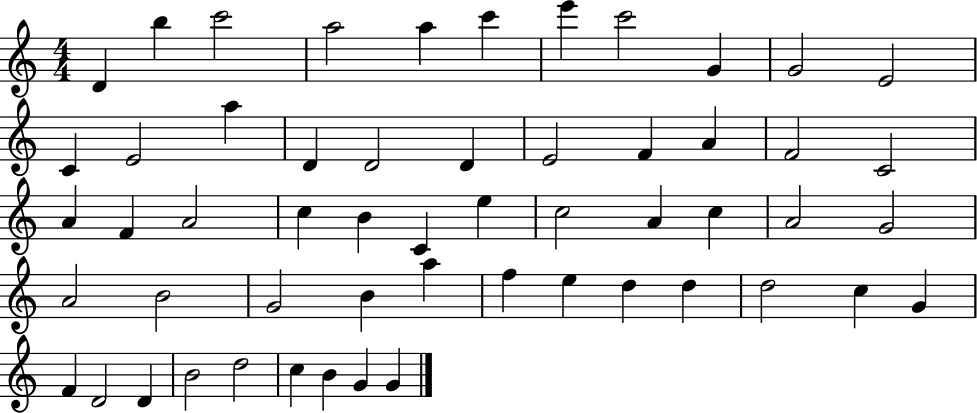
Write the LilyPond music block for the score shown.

{
  \clef treble
  \numericTimeSignature
  \time 4/4
  \key c \major
  d'4 b''4 c'''2 | a''2 a''4 c'''4 | e'''4 c'''2 g'4 | g'2 e'2 | \break c'4 e'2 a''4 | d'4 d'2 d'4 | e'2 f'4 a'4 | f'2 c'2 | \break a'4 f'4 a'2 | c''4 b'4 c'4 e''4 | c''2 a'4 c''4 | a'2 g'2 | \break a'2 b'2 | g'2 b'4 a''4 | f''4 e''4 d''4 d''4 | d''2 c''4 g'4 | \break f'4 d'2 d'4 | b'2 d''2 | c''4 b'4 g'4 g'4 | \bar "|."
}